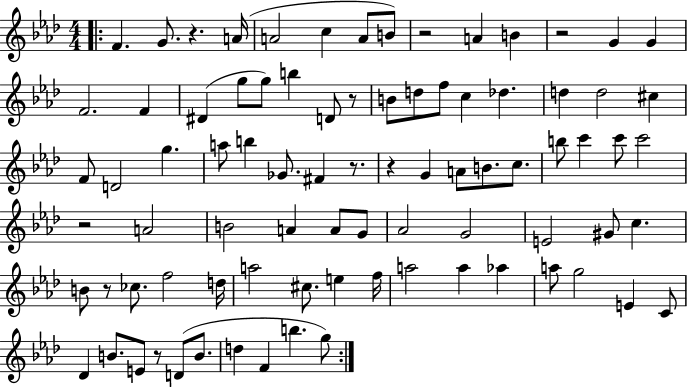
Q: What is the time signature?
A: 4/4